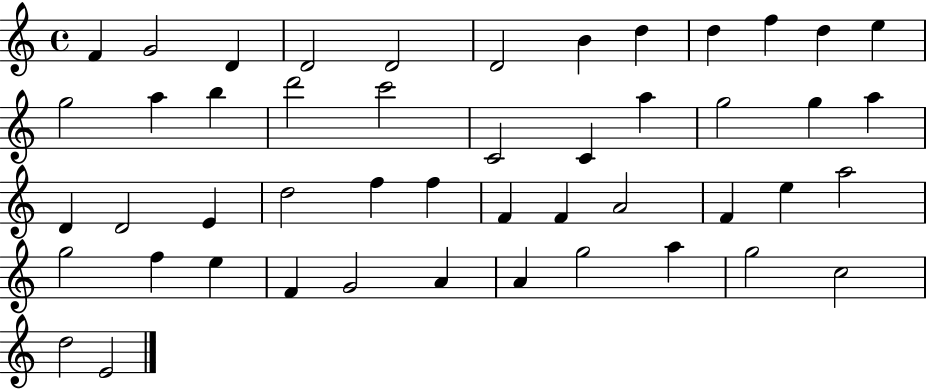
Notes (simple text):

F4/q G4/h D4/q D4/h D4/h D4/h B4/q D5/q D5/q F5/q D5/q E5/q G5/h A5/q B5/q D6/h C6/h C4/h C4/q A5/q G5/h G5/q A5/q D4/q D4/h E4/q D5/h F5/q F5/q F4/q F4/q A4/h F4/q E5/q A5/h G5/h F5/q E5/q F4/q G4/h A4/q A4/q G5/h A5/q G5/h C5/h D5/h E4/h